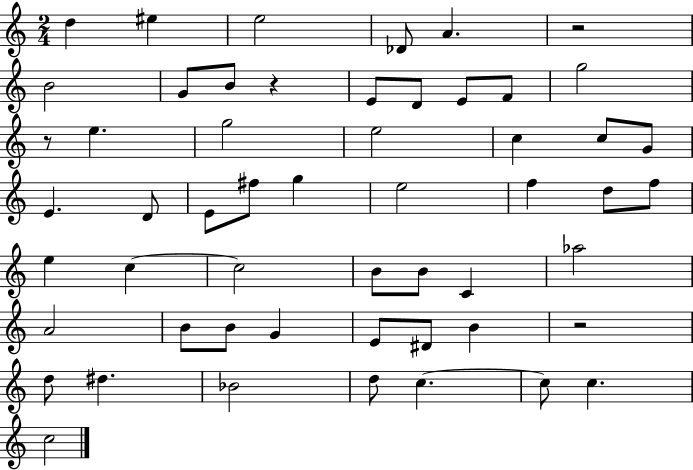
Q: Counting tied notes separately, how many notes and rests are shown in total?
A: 54